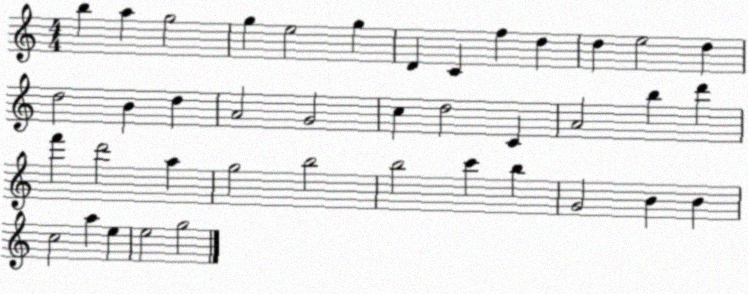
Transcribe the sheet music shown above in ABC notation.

X:1
T:
M:4/4
L:1/8
K:C
b2 a2 g4 | g2 e4 g2 | D2 C2 f2 d2 | d2 e4 d2 |
d4 B2 d2 | A4 G4 | c2 d4 C2 | A4 b2 d'2 |
f'2 d'4 a2 | g4 b4 | b4 c'2 b2 | G4 B2 B2 |
c4 a2 e2 | e4 g4 |]